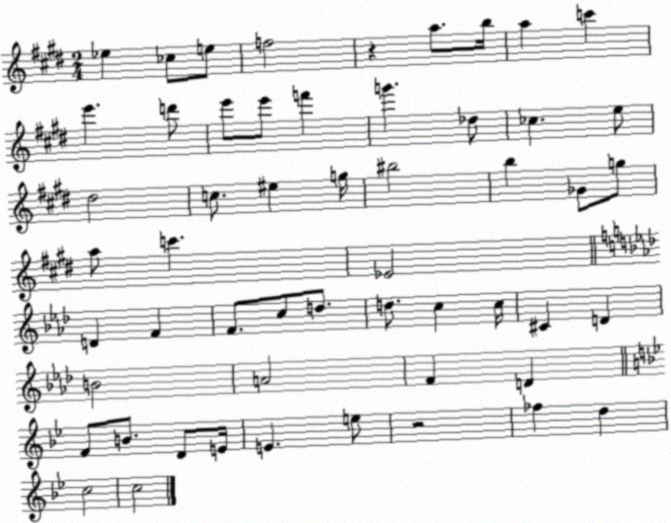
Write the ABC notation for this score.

X:1
T:
M:2/4
L:1/8
K:E
_e2 _c =e | =f4 | z2 a3/2 b/2 | a2 =c'2 |
e'3 =d' | e' e' =f'2 | =g'3 _d | _c3 e |
d4 | =c3/2 ^e2 =g/2 | ^b4 | b2 _G =g |
a =c'3 | _E4 ||
K:Fm
=D2 F2 | F3/2 c =d3/2 | =d3/2 c2 c/2 | ^C2 =D2 |
=B4 | =A4 | F2 =D2 ||
K:Gm
F =B3/2 D =E/2 | =E3 =e | z4 | _f2 d2 |
c4 | c4 |]